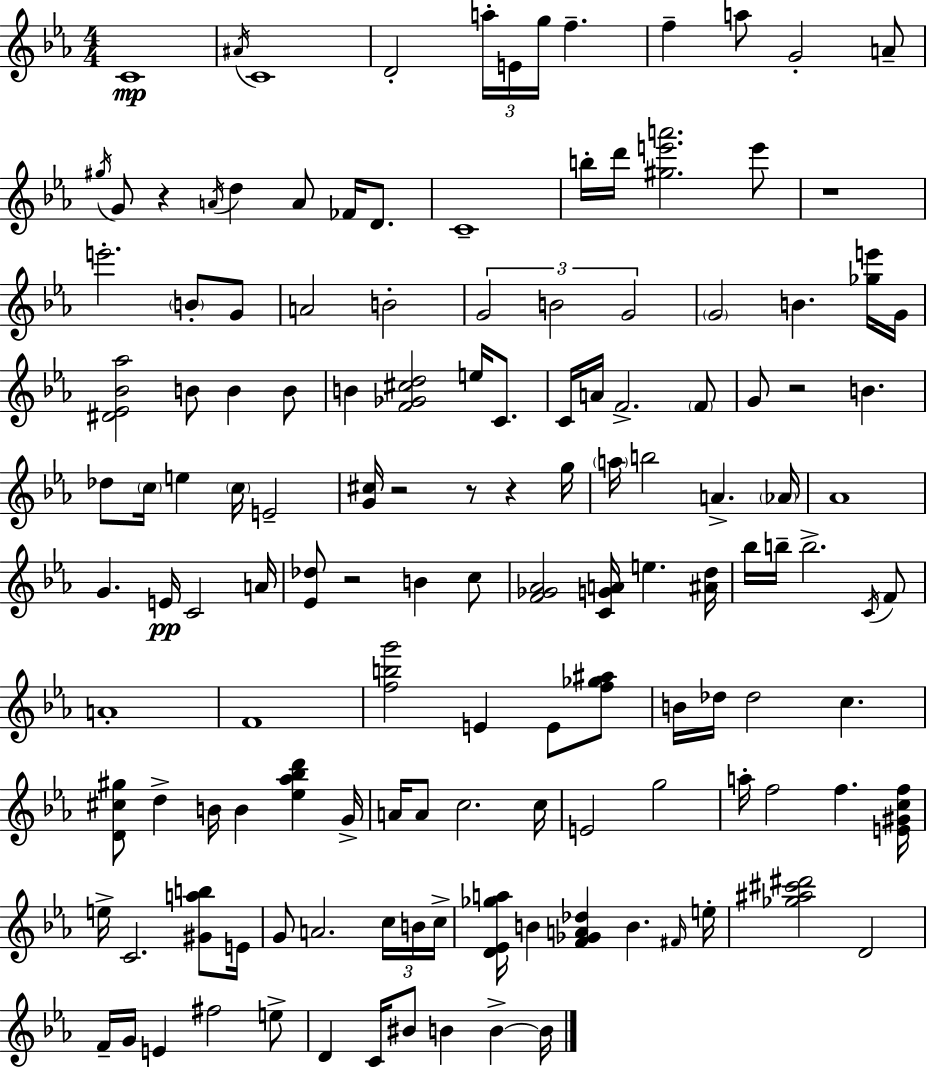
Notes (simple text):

C4/w {A#4/s} C4/w D4/h 3(A5/s E4/s G5/s) F5/q. F5/q A5/e G4/h A4/e {G#5/s} G4/e R/q {A4/s} D5/q A4/e Fb4/s D4/e. C4/w B5/s D6/s [G#5,E6,A6]/h. E6/e R/w E6/h. B4/e G4/e A4/h B4/h 3(G4/h B4/h G4/h) G4/h B4/q. [Gb5,E6]/s G4/s [D#4,Eb4,Bb4,Ab5]/h B4/e B4/q B4/e B4/q [F4,Gb4,C#5,D5]/h E5/s C4/e. C4/s A4/s F4/h. F4/e G4/e R/h B4/q. Db5/e C5/s E5/q C5/s E4/h [G4,C#5]/s R/h R/e R/q G5/s A5/s B5/h A4/q. Ab4/s Ab4/w G4/q. E4/s C4/h A4/s [Eb4,Db5]/e R/h B4/q C5/e [F4,Gb4,Ab4]/h [C4,G4,A4]/s E5/q. [A#4,D5]/s Bb5/s B5/s B5/h. {C4/s} F4/e A4/w F4/w [F5,B5,G6]/h E4/q E4/e [F5,Gb5,A#5]/e B4/s Db5/s Db5/h C5/q. [D4,C#5,G#5]/e D5/q B4/s B4/q [Eb5,Ab5,Bb5,D6]/q G4/s A4/s A4/e C5/h. C5/s E4/h G5/h A5/s F5/h F5/q. [E4,G#4,C5,F5]/s E5/s C4/h. [G#4,A5,B5]/e E4/s G4/e A4/h. 3(C5/s B4/s C5/s) [D4,Eb4,Gb5,A5]/s B4/q [F4,Gb4,A4,Db5]/q B4/q. {F#4/s} E5/s [Gb5,A#5,C#6,D#6]/h D4/h F4/s G4/s E4/q F#5/h E5/e D4/q C4/s B#4/e B4/q B4/q B4/s